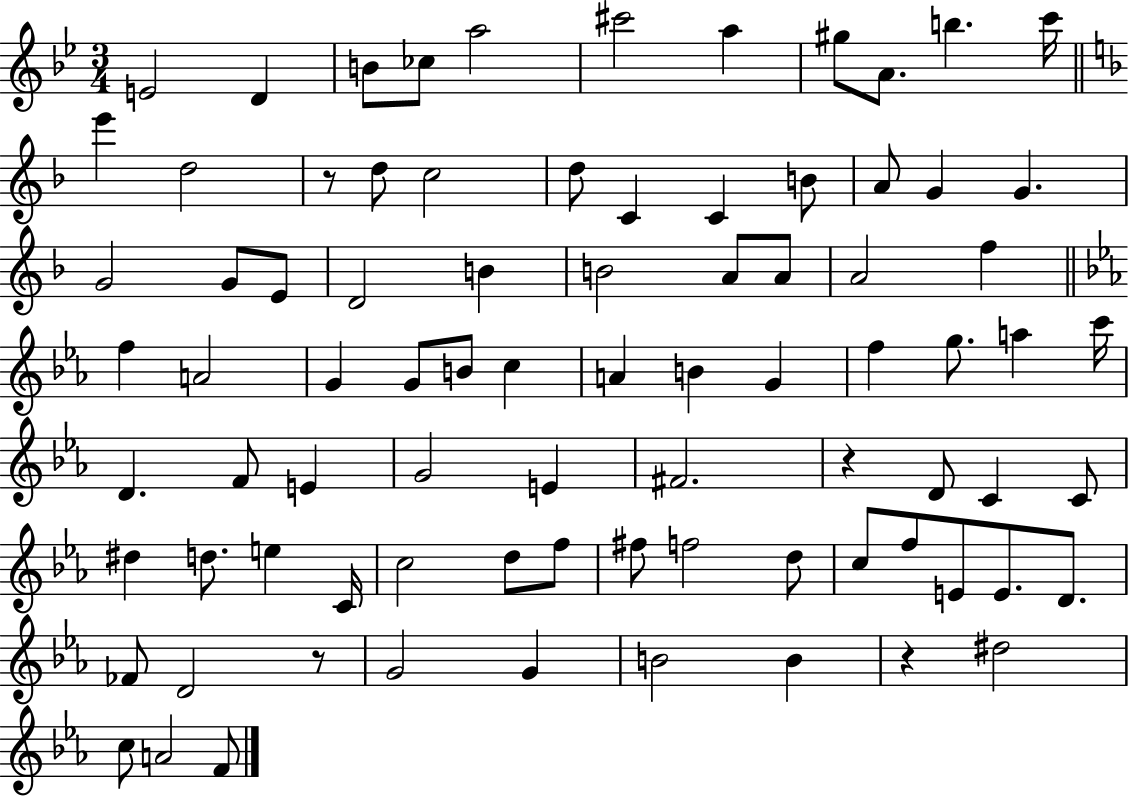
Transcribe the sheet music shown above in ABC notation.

X:1
T:
M:3/4
L:1/8
K:Bb
=E4 D2 | =B _c a4 | ^c'4 a2 | ^g A3/2 =b3 c'/2 ||
K:Dm
e'2 d4 | z d c4 | d C2 C2 =B | A G2 G3 |
G4 G E | D4 =B2 | =B4 A A | A4 f2 ||
K:Cm
f2 =A4 | G2 G =B c2 | =A2 =B2 G2 | f2 g3/2 =a2 c'/2 |
D3 F =E2 | G4 =E2 | ^F6 | z2 D C2 C |
^d2 =d3/2 =e2 C/2 | c4 d f | ^f =f4 d | c f =E =E3/2 D3/2 |
_F D4 z | G4 G2 | =B4 =B2 | z2 ^d4 |
c =A4 F |]